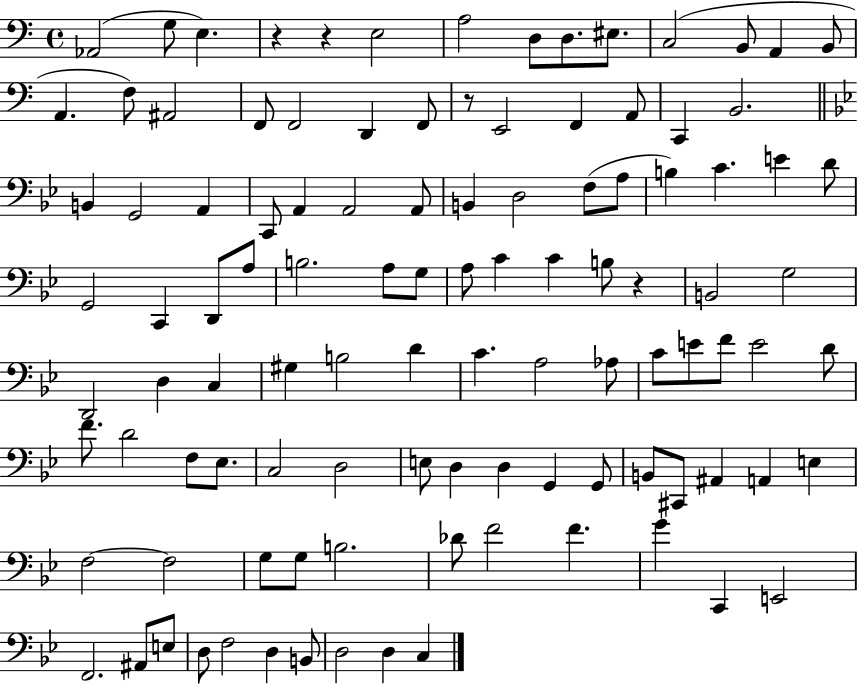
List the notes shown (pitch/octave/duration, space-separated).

Ab2/h G3/e E3/q. R/q R/q E3/h A3/h D3/e D3/e. E#3/e. C3/h B2/e A2/q B2/e A2/q. F3/e A#2/h F2/e F2/h D2/q F2/e R/e E2/h F2/q A2/e C2/q B2/h. B2/q G2/h A2/q C2/e A2/q A2/h A2/e B2/q D3/h F3/e A3/e B3/q C4/q. E4/q D4/e G2/h C2/q D2/e A3/e B3/h. A3/e G3/e A3/e C4/q C4/q B3/e R/q B2/h G3/h D2/h D3/q C3/q G#3/q B3/h D4/q C4/q. A3/h Ab3/e C4/e E4/e F4/e E4/h D4/e F4/e. D4/h F3/e Eb3/e. C3/h D3/h E3/e D3/q D3/q G2/q G2/e B2/e C#2/e A#2/q A2/q E3/q F3/h F3/h G3/e G3/e B3/h. Db4/e F4/h F4/q. G4/q C2/q E2/h F2/h. A#2/e E3/e D3/e F3/h D3/q B2/e D3/h D3/q C3/q